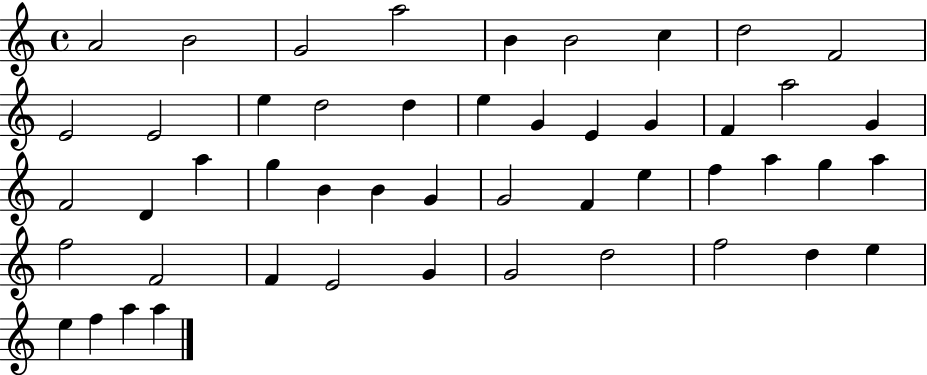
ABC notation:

X:1
T:
M:C
L:1/8
K:C
A4 B4 | G4 a4 | B2 B4 c2 | d4 F4 |
E4 E4 | e2 d4 d2 | e2 G2 E2 G2 | F2 a4 G2 |
F4 D2 a2 | g2 B2 B2 G2 | G4 F2 e2 | f2 a2 g2 a2 |
f4 F4 | F2 E4 G2 | G4 d4 | f4 d2 e2 |
e2 f2 a2 a2 |]